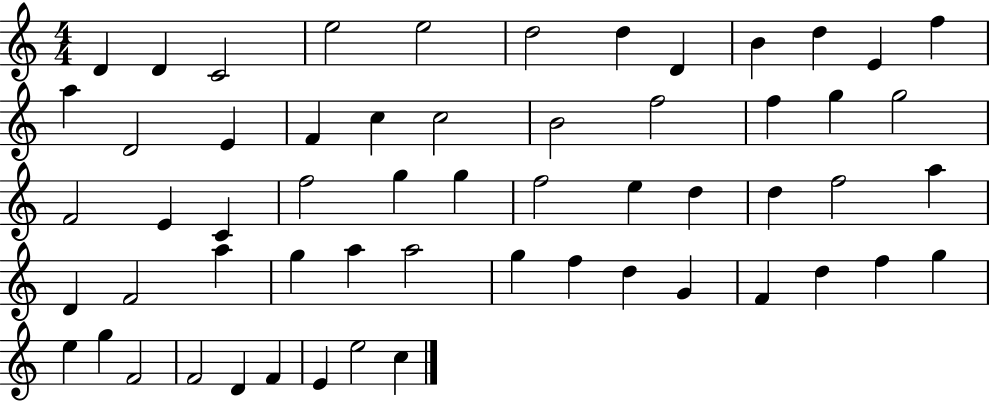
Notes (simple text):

D4/q D4/q C4/h E5/h E5/h D5/h D5/q D4/q B4/q D5/q E4/q F5/q A5/q D4/h E4/q F4/q C5/q C5/h B4/h F5/h F5/q G5/q G5/h F4/h E4/q C4/q F5/h G5/q G5/q F5/h E5/q D5/q D5/q F5/h A5/q D4/q F4/h A5/q G5/q A5/q A5/h G5/q F5/q D5/q G4/q F4/q D5/q F5/q G5/q E5/q G5/q F4/h F4/h D4/q F4/q E4/q E5/h C5/q